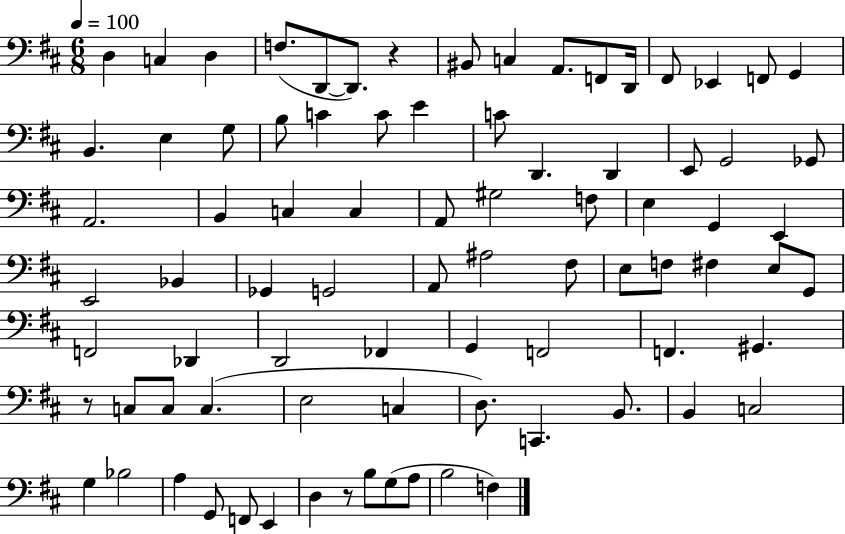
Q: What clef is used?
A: bass